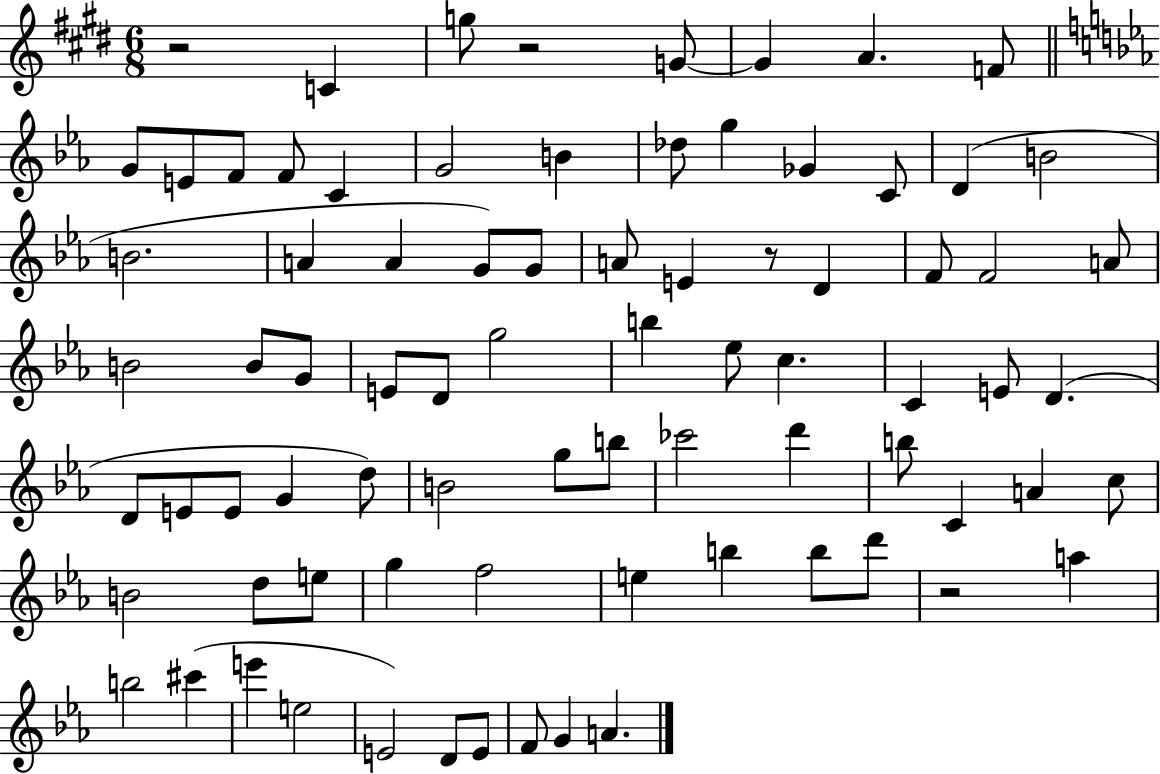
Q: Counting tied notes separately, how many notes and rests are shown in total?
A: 80